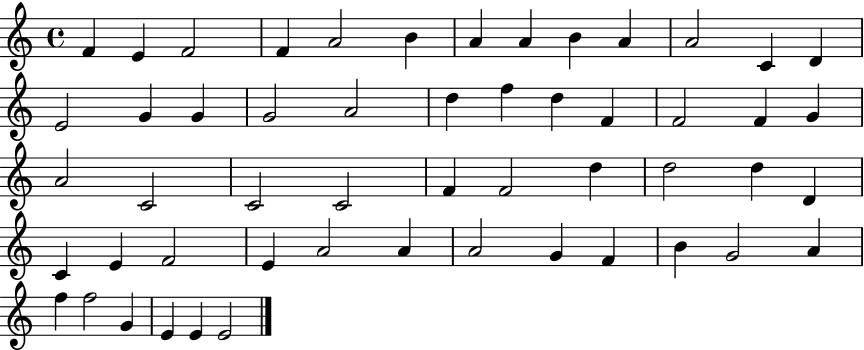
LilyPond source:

{
  \clef treble
  \time 4/4
  \defaultTimeSignature
  \key c \major
  f'4 e'4 f'2 | f'4 a'2 b'4 | a'4 a'4 b'4 a'4 | a'2 c'4 d'4 | \break e'2 g'4 g'4 | g'2 a'2 | d''4 f''4 d''4 f'4 | f'2 f'4 g'4 | \break a'2 c'2 | c'2 c'2 | f'4 f'2 d''4 | d''2 d''4 d'4 | \break c'4 e'4 f'2 | e'4 a'2 a'4 | a'2 g'4 f'4 | b'4 g'2 a'4 | \break f''4 f''2 g'4 | e'4 e'4 e'2 | \bar "|."
}